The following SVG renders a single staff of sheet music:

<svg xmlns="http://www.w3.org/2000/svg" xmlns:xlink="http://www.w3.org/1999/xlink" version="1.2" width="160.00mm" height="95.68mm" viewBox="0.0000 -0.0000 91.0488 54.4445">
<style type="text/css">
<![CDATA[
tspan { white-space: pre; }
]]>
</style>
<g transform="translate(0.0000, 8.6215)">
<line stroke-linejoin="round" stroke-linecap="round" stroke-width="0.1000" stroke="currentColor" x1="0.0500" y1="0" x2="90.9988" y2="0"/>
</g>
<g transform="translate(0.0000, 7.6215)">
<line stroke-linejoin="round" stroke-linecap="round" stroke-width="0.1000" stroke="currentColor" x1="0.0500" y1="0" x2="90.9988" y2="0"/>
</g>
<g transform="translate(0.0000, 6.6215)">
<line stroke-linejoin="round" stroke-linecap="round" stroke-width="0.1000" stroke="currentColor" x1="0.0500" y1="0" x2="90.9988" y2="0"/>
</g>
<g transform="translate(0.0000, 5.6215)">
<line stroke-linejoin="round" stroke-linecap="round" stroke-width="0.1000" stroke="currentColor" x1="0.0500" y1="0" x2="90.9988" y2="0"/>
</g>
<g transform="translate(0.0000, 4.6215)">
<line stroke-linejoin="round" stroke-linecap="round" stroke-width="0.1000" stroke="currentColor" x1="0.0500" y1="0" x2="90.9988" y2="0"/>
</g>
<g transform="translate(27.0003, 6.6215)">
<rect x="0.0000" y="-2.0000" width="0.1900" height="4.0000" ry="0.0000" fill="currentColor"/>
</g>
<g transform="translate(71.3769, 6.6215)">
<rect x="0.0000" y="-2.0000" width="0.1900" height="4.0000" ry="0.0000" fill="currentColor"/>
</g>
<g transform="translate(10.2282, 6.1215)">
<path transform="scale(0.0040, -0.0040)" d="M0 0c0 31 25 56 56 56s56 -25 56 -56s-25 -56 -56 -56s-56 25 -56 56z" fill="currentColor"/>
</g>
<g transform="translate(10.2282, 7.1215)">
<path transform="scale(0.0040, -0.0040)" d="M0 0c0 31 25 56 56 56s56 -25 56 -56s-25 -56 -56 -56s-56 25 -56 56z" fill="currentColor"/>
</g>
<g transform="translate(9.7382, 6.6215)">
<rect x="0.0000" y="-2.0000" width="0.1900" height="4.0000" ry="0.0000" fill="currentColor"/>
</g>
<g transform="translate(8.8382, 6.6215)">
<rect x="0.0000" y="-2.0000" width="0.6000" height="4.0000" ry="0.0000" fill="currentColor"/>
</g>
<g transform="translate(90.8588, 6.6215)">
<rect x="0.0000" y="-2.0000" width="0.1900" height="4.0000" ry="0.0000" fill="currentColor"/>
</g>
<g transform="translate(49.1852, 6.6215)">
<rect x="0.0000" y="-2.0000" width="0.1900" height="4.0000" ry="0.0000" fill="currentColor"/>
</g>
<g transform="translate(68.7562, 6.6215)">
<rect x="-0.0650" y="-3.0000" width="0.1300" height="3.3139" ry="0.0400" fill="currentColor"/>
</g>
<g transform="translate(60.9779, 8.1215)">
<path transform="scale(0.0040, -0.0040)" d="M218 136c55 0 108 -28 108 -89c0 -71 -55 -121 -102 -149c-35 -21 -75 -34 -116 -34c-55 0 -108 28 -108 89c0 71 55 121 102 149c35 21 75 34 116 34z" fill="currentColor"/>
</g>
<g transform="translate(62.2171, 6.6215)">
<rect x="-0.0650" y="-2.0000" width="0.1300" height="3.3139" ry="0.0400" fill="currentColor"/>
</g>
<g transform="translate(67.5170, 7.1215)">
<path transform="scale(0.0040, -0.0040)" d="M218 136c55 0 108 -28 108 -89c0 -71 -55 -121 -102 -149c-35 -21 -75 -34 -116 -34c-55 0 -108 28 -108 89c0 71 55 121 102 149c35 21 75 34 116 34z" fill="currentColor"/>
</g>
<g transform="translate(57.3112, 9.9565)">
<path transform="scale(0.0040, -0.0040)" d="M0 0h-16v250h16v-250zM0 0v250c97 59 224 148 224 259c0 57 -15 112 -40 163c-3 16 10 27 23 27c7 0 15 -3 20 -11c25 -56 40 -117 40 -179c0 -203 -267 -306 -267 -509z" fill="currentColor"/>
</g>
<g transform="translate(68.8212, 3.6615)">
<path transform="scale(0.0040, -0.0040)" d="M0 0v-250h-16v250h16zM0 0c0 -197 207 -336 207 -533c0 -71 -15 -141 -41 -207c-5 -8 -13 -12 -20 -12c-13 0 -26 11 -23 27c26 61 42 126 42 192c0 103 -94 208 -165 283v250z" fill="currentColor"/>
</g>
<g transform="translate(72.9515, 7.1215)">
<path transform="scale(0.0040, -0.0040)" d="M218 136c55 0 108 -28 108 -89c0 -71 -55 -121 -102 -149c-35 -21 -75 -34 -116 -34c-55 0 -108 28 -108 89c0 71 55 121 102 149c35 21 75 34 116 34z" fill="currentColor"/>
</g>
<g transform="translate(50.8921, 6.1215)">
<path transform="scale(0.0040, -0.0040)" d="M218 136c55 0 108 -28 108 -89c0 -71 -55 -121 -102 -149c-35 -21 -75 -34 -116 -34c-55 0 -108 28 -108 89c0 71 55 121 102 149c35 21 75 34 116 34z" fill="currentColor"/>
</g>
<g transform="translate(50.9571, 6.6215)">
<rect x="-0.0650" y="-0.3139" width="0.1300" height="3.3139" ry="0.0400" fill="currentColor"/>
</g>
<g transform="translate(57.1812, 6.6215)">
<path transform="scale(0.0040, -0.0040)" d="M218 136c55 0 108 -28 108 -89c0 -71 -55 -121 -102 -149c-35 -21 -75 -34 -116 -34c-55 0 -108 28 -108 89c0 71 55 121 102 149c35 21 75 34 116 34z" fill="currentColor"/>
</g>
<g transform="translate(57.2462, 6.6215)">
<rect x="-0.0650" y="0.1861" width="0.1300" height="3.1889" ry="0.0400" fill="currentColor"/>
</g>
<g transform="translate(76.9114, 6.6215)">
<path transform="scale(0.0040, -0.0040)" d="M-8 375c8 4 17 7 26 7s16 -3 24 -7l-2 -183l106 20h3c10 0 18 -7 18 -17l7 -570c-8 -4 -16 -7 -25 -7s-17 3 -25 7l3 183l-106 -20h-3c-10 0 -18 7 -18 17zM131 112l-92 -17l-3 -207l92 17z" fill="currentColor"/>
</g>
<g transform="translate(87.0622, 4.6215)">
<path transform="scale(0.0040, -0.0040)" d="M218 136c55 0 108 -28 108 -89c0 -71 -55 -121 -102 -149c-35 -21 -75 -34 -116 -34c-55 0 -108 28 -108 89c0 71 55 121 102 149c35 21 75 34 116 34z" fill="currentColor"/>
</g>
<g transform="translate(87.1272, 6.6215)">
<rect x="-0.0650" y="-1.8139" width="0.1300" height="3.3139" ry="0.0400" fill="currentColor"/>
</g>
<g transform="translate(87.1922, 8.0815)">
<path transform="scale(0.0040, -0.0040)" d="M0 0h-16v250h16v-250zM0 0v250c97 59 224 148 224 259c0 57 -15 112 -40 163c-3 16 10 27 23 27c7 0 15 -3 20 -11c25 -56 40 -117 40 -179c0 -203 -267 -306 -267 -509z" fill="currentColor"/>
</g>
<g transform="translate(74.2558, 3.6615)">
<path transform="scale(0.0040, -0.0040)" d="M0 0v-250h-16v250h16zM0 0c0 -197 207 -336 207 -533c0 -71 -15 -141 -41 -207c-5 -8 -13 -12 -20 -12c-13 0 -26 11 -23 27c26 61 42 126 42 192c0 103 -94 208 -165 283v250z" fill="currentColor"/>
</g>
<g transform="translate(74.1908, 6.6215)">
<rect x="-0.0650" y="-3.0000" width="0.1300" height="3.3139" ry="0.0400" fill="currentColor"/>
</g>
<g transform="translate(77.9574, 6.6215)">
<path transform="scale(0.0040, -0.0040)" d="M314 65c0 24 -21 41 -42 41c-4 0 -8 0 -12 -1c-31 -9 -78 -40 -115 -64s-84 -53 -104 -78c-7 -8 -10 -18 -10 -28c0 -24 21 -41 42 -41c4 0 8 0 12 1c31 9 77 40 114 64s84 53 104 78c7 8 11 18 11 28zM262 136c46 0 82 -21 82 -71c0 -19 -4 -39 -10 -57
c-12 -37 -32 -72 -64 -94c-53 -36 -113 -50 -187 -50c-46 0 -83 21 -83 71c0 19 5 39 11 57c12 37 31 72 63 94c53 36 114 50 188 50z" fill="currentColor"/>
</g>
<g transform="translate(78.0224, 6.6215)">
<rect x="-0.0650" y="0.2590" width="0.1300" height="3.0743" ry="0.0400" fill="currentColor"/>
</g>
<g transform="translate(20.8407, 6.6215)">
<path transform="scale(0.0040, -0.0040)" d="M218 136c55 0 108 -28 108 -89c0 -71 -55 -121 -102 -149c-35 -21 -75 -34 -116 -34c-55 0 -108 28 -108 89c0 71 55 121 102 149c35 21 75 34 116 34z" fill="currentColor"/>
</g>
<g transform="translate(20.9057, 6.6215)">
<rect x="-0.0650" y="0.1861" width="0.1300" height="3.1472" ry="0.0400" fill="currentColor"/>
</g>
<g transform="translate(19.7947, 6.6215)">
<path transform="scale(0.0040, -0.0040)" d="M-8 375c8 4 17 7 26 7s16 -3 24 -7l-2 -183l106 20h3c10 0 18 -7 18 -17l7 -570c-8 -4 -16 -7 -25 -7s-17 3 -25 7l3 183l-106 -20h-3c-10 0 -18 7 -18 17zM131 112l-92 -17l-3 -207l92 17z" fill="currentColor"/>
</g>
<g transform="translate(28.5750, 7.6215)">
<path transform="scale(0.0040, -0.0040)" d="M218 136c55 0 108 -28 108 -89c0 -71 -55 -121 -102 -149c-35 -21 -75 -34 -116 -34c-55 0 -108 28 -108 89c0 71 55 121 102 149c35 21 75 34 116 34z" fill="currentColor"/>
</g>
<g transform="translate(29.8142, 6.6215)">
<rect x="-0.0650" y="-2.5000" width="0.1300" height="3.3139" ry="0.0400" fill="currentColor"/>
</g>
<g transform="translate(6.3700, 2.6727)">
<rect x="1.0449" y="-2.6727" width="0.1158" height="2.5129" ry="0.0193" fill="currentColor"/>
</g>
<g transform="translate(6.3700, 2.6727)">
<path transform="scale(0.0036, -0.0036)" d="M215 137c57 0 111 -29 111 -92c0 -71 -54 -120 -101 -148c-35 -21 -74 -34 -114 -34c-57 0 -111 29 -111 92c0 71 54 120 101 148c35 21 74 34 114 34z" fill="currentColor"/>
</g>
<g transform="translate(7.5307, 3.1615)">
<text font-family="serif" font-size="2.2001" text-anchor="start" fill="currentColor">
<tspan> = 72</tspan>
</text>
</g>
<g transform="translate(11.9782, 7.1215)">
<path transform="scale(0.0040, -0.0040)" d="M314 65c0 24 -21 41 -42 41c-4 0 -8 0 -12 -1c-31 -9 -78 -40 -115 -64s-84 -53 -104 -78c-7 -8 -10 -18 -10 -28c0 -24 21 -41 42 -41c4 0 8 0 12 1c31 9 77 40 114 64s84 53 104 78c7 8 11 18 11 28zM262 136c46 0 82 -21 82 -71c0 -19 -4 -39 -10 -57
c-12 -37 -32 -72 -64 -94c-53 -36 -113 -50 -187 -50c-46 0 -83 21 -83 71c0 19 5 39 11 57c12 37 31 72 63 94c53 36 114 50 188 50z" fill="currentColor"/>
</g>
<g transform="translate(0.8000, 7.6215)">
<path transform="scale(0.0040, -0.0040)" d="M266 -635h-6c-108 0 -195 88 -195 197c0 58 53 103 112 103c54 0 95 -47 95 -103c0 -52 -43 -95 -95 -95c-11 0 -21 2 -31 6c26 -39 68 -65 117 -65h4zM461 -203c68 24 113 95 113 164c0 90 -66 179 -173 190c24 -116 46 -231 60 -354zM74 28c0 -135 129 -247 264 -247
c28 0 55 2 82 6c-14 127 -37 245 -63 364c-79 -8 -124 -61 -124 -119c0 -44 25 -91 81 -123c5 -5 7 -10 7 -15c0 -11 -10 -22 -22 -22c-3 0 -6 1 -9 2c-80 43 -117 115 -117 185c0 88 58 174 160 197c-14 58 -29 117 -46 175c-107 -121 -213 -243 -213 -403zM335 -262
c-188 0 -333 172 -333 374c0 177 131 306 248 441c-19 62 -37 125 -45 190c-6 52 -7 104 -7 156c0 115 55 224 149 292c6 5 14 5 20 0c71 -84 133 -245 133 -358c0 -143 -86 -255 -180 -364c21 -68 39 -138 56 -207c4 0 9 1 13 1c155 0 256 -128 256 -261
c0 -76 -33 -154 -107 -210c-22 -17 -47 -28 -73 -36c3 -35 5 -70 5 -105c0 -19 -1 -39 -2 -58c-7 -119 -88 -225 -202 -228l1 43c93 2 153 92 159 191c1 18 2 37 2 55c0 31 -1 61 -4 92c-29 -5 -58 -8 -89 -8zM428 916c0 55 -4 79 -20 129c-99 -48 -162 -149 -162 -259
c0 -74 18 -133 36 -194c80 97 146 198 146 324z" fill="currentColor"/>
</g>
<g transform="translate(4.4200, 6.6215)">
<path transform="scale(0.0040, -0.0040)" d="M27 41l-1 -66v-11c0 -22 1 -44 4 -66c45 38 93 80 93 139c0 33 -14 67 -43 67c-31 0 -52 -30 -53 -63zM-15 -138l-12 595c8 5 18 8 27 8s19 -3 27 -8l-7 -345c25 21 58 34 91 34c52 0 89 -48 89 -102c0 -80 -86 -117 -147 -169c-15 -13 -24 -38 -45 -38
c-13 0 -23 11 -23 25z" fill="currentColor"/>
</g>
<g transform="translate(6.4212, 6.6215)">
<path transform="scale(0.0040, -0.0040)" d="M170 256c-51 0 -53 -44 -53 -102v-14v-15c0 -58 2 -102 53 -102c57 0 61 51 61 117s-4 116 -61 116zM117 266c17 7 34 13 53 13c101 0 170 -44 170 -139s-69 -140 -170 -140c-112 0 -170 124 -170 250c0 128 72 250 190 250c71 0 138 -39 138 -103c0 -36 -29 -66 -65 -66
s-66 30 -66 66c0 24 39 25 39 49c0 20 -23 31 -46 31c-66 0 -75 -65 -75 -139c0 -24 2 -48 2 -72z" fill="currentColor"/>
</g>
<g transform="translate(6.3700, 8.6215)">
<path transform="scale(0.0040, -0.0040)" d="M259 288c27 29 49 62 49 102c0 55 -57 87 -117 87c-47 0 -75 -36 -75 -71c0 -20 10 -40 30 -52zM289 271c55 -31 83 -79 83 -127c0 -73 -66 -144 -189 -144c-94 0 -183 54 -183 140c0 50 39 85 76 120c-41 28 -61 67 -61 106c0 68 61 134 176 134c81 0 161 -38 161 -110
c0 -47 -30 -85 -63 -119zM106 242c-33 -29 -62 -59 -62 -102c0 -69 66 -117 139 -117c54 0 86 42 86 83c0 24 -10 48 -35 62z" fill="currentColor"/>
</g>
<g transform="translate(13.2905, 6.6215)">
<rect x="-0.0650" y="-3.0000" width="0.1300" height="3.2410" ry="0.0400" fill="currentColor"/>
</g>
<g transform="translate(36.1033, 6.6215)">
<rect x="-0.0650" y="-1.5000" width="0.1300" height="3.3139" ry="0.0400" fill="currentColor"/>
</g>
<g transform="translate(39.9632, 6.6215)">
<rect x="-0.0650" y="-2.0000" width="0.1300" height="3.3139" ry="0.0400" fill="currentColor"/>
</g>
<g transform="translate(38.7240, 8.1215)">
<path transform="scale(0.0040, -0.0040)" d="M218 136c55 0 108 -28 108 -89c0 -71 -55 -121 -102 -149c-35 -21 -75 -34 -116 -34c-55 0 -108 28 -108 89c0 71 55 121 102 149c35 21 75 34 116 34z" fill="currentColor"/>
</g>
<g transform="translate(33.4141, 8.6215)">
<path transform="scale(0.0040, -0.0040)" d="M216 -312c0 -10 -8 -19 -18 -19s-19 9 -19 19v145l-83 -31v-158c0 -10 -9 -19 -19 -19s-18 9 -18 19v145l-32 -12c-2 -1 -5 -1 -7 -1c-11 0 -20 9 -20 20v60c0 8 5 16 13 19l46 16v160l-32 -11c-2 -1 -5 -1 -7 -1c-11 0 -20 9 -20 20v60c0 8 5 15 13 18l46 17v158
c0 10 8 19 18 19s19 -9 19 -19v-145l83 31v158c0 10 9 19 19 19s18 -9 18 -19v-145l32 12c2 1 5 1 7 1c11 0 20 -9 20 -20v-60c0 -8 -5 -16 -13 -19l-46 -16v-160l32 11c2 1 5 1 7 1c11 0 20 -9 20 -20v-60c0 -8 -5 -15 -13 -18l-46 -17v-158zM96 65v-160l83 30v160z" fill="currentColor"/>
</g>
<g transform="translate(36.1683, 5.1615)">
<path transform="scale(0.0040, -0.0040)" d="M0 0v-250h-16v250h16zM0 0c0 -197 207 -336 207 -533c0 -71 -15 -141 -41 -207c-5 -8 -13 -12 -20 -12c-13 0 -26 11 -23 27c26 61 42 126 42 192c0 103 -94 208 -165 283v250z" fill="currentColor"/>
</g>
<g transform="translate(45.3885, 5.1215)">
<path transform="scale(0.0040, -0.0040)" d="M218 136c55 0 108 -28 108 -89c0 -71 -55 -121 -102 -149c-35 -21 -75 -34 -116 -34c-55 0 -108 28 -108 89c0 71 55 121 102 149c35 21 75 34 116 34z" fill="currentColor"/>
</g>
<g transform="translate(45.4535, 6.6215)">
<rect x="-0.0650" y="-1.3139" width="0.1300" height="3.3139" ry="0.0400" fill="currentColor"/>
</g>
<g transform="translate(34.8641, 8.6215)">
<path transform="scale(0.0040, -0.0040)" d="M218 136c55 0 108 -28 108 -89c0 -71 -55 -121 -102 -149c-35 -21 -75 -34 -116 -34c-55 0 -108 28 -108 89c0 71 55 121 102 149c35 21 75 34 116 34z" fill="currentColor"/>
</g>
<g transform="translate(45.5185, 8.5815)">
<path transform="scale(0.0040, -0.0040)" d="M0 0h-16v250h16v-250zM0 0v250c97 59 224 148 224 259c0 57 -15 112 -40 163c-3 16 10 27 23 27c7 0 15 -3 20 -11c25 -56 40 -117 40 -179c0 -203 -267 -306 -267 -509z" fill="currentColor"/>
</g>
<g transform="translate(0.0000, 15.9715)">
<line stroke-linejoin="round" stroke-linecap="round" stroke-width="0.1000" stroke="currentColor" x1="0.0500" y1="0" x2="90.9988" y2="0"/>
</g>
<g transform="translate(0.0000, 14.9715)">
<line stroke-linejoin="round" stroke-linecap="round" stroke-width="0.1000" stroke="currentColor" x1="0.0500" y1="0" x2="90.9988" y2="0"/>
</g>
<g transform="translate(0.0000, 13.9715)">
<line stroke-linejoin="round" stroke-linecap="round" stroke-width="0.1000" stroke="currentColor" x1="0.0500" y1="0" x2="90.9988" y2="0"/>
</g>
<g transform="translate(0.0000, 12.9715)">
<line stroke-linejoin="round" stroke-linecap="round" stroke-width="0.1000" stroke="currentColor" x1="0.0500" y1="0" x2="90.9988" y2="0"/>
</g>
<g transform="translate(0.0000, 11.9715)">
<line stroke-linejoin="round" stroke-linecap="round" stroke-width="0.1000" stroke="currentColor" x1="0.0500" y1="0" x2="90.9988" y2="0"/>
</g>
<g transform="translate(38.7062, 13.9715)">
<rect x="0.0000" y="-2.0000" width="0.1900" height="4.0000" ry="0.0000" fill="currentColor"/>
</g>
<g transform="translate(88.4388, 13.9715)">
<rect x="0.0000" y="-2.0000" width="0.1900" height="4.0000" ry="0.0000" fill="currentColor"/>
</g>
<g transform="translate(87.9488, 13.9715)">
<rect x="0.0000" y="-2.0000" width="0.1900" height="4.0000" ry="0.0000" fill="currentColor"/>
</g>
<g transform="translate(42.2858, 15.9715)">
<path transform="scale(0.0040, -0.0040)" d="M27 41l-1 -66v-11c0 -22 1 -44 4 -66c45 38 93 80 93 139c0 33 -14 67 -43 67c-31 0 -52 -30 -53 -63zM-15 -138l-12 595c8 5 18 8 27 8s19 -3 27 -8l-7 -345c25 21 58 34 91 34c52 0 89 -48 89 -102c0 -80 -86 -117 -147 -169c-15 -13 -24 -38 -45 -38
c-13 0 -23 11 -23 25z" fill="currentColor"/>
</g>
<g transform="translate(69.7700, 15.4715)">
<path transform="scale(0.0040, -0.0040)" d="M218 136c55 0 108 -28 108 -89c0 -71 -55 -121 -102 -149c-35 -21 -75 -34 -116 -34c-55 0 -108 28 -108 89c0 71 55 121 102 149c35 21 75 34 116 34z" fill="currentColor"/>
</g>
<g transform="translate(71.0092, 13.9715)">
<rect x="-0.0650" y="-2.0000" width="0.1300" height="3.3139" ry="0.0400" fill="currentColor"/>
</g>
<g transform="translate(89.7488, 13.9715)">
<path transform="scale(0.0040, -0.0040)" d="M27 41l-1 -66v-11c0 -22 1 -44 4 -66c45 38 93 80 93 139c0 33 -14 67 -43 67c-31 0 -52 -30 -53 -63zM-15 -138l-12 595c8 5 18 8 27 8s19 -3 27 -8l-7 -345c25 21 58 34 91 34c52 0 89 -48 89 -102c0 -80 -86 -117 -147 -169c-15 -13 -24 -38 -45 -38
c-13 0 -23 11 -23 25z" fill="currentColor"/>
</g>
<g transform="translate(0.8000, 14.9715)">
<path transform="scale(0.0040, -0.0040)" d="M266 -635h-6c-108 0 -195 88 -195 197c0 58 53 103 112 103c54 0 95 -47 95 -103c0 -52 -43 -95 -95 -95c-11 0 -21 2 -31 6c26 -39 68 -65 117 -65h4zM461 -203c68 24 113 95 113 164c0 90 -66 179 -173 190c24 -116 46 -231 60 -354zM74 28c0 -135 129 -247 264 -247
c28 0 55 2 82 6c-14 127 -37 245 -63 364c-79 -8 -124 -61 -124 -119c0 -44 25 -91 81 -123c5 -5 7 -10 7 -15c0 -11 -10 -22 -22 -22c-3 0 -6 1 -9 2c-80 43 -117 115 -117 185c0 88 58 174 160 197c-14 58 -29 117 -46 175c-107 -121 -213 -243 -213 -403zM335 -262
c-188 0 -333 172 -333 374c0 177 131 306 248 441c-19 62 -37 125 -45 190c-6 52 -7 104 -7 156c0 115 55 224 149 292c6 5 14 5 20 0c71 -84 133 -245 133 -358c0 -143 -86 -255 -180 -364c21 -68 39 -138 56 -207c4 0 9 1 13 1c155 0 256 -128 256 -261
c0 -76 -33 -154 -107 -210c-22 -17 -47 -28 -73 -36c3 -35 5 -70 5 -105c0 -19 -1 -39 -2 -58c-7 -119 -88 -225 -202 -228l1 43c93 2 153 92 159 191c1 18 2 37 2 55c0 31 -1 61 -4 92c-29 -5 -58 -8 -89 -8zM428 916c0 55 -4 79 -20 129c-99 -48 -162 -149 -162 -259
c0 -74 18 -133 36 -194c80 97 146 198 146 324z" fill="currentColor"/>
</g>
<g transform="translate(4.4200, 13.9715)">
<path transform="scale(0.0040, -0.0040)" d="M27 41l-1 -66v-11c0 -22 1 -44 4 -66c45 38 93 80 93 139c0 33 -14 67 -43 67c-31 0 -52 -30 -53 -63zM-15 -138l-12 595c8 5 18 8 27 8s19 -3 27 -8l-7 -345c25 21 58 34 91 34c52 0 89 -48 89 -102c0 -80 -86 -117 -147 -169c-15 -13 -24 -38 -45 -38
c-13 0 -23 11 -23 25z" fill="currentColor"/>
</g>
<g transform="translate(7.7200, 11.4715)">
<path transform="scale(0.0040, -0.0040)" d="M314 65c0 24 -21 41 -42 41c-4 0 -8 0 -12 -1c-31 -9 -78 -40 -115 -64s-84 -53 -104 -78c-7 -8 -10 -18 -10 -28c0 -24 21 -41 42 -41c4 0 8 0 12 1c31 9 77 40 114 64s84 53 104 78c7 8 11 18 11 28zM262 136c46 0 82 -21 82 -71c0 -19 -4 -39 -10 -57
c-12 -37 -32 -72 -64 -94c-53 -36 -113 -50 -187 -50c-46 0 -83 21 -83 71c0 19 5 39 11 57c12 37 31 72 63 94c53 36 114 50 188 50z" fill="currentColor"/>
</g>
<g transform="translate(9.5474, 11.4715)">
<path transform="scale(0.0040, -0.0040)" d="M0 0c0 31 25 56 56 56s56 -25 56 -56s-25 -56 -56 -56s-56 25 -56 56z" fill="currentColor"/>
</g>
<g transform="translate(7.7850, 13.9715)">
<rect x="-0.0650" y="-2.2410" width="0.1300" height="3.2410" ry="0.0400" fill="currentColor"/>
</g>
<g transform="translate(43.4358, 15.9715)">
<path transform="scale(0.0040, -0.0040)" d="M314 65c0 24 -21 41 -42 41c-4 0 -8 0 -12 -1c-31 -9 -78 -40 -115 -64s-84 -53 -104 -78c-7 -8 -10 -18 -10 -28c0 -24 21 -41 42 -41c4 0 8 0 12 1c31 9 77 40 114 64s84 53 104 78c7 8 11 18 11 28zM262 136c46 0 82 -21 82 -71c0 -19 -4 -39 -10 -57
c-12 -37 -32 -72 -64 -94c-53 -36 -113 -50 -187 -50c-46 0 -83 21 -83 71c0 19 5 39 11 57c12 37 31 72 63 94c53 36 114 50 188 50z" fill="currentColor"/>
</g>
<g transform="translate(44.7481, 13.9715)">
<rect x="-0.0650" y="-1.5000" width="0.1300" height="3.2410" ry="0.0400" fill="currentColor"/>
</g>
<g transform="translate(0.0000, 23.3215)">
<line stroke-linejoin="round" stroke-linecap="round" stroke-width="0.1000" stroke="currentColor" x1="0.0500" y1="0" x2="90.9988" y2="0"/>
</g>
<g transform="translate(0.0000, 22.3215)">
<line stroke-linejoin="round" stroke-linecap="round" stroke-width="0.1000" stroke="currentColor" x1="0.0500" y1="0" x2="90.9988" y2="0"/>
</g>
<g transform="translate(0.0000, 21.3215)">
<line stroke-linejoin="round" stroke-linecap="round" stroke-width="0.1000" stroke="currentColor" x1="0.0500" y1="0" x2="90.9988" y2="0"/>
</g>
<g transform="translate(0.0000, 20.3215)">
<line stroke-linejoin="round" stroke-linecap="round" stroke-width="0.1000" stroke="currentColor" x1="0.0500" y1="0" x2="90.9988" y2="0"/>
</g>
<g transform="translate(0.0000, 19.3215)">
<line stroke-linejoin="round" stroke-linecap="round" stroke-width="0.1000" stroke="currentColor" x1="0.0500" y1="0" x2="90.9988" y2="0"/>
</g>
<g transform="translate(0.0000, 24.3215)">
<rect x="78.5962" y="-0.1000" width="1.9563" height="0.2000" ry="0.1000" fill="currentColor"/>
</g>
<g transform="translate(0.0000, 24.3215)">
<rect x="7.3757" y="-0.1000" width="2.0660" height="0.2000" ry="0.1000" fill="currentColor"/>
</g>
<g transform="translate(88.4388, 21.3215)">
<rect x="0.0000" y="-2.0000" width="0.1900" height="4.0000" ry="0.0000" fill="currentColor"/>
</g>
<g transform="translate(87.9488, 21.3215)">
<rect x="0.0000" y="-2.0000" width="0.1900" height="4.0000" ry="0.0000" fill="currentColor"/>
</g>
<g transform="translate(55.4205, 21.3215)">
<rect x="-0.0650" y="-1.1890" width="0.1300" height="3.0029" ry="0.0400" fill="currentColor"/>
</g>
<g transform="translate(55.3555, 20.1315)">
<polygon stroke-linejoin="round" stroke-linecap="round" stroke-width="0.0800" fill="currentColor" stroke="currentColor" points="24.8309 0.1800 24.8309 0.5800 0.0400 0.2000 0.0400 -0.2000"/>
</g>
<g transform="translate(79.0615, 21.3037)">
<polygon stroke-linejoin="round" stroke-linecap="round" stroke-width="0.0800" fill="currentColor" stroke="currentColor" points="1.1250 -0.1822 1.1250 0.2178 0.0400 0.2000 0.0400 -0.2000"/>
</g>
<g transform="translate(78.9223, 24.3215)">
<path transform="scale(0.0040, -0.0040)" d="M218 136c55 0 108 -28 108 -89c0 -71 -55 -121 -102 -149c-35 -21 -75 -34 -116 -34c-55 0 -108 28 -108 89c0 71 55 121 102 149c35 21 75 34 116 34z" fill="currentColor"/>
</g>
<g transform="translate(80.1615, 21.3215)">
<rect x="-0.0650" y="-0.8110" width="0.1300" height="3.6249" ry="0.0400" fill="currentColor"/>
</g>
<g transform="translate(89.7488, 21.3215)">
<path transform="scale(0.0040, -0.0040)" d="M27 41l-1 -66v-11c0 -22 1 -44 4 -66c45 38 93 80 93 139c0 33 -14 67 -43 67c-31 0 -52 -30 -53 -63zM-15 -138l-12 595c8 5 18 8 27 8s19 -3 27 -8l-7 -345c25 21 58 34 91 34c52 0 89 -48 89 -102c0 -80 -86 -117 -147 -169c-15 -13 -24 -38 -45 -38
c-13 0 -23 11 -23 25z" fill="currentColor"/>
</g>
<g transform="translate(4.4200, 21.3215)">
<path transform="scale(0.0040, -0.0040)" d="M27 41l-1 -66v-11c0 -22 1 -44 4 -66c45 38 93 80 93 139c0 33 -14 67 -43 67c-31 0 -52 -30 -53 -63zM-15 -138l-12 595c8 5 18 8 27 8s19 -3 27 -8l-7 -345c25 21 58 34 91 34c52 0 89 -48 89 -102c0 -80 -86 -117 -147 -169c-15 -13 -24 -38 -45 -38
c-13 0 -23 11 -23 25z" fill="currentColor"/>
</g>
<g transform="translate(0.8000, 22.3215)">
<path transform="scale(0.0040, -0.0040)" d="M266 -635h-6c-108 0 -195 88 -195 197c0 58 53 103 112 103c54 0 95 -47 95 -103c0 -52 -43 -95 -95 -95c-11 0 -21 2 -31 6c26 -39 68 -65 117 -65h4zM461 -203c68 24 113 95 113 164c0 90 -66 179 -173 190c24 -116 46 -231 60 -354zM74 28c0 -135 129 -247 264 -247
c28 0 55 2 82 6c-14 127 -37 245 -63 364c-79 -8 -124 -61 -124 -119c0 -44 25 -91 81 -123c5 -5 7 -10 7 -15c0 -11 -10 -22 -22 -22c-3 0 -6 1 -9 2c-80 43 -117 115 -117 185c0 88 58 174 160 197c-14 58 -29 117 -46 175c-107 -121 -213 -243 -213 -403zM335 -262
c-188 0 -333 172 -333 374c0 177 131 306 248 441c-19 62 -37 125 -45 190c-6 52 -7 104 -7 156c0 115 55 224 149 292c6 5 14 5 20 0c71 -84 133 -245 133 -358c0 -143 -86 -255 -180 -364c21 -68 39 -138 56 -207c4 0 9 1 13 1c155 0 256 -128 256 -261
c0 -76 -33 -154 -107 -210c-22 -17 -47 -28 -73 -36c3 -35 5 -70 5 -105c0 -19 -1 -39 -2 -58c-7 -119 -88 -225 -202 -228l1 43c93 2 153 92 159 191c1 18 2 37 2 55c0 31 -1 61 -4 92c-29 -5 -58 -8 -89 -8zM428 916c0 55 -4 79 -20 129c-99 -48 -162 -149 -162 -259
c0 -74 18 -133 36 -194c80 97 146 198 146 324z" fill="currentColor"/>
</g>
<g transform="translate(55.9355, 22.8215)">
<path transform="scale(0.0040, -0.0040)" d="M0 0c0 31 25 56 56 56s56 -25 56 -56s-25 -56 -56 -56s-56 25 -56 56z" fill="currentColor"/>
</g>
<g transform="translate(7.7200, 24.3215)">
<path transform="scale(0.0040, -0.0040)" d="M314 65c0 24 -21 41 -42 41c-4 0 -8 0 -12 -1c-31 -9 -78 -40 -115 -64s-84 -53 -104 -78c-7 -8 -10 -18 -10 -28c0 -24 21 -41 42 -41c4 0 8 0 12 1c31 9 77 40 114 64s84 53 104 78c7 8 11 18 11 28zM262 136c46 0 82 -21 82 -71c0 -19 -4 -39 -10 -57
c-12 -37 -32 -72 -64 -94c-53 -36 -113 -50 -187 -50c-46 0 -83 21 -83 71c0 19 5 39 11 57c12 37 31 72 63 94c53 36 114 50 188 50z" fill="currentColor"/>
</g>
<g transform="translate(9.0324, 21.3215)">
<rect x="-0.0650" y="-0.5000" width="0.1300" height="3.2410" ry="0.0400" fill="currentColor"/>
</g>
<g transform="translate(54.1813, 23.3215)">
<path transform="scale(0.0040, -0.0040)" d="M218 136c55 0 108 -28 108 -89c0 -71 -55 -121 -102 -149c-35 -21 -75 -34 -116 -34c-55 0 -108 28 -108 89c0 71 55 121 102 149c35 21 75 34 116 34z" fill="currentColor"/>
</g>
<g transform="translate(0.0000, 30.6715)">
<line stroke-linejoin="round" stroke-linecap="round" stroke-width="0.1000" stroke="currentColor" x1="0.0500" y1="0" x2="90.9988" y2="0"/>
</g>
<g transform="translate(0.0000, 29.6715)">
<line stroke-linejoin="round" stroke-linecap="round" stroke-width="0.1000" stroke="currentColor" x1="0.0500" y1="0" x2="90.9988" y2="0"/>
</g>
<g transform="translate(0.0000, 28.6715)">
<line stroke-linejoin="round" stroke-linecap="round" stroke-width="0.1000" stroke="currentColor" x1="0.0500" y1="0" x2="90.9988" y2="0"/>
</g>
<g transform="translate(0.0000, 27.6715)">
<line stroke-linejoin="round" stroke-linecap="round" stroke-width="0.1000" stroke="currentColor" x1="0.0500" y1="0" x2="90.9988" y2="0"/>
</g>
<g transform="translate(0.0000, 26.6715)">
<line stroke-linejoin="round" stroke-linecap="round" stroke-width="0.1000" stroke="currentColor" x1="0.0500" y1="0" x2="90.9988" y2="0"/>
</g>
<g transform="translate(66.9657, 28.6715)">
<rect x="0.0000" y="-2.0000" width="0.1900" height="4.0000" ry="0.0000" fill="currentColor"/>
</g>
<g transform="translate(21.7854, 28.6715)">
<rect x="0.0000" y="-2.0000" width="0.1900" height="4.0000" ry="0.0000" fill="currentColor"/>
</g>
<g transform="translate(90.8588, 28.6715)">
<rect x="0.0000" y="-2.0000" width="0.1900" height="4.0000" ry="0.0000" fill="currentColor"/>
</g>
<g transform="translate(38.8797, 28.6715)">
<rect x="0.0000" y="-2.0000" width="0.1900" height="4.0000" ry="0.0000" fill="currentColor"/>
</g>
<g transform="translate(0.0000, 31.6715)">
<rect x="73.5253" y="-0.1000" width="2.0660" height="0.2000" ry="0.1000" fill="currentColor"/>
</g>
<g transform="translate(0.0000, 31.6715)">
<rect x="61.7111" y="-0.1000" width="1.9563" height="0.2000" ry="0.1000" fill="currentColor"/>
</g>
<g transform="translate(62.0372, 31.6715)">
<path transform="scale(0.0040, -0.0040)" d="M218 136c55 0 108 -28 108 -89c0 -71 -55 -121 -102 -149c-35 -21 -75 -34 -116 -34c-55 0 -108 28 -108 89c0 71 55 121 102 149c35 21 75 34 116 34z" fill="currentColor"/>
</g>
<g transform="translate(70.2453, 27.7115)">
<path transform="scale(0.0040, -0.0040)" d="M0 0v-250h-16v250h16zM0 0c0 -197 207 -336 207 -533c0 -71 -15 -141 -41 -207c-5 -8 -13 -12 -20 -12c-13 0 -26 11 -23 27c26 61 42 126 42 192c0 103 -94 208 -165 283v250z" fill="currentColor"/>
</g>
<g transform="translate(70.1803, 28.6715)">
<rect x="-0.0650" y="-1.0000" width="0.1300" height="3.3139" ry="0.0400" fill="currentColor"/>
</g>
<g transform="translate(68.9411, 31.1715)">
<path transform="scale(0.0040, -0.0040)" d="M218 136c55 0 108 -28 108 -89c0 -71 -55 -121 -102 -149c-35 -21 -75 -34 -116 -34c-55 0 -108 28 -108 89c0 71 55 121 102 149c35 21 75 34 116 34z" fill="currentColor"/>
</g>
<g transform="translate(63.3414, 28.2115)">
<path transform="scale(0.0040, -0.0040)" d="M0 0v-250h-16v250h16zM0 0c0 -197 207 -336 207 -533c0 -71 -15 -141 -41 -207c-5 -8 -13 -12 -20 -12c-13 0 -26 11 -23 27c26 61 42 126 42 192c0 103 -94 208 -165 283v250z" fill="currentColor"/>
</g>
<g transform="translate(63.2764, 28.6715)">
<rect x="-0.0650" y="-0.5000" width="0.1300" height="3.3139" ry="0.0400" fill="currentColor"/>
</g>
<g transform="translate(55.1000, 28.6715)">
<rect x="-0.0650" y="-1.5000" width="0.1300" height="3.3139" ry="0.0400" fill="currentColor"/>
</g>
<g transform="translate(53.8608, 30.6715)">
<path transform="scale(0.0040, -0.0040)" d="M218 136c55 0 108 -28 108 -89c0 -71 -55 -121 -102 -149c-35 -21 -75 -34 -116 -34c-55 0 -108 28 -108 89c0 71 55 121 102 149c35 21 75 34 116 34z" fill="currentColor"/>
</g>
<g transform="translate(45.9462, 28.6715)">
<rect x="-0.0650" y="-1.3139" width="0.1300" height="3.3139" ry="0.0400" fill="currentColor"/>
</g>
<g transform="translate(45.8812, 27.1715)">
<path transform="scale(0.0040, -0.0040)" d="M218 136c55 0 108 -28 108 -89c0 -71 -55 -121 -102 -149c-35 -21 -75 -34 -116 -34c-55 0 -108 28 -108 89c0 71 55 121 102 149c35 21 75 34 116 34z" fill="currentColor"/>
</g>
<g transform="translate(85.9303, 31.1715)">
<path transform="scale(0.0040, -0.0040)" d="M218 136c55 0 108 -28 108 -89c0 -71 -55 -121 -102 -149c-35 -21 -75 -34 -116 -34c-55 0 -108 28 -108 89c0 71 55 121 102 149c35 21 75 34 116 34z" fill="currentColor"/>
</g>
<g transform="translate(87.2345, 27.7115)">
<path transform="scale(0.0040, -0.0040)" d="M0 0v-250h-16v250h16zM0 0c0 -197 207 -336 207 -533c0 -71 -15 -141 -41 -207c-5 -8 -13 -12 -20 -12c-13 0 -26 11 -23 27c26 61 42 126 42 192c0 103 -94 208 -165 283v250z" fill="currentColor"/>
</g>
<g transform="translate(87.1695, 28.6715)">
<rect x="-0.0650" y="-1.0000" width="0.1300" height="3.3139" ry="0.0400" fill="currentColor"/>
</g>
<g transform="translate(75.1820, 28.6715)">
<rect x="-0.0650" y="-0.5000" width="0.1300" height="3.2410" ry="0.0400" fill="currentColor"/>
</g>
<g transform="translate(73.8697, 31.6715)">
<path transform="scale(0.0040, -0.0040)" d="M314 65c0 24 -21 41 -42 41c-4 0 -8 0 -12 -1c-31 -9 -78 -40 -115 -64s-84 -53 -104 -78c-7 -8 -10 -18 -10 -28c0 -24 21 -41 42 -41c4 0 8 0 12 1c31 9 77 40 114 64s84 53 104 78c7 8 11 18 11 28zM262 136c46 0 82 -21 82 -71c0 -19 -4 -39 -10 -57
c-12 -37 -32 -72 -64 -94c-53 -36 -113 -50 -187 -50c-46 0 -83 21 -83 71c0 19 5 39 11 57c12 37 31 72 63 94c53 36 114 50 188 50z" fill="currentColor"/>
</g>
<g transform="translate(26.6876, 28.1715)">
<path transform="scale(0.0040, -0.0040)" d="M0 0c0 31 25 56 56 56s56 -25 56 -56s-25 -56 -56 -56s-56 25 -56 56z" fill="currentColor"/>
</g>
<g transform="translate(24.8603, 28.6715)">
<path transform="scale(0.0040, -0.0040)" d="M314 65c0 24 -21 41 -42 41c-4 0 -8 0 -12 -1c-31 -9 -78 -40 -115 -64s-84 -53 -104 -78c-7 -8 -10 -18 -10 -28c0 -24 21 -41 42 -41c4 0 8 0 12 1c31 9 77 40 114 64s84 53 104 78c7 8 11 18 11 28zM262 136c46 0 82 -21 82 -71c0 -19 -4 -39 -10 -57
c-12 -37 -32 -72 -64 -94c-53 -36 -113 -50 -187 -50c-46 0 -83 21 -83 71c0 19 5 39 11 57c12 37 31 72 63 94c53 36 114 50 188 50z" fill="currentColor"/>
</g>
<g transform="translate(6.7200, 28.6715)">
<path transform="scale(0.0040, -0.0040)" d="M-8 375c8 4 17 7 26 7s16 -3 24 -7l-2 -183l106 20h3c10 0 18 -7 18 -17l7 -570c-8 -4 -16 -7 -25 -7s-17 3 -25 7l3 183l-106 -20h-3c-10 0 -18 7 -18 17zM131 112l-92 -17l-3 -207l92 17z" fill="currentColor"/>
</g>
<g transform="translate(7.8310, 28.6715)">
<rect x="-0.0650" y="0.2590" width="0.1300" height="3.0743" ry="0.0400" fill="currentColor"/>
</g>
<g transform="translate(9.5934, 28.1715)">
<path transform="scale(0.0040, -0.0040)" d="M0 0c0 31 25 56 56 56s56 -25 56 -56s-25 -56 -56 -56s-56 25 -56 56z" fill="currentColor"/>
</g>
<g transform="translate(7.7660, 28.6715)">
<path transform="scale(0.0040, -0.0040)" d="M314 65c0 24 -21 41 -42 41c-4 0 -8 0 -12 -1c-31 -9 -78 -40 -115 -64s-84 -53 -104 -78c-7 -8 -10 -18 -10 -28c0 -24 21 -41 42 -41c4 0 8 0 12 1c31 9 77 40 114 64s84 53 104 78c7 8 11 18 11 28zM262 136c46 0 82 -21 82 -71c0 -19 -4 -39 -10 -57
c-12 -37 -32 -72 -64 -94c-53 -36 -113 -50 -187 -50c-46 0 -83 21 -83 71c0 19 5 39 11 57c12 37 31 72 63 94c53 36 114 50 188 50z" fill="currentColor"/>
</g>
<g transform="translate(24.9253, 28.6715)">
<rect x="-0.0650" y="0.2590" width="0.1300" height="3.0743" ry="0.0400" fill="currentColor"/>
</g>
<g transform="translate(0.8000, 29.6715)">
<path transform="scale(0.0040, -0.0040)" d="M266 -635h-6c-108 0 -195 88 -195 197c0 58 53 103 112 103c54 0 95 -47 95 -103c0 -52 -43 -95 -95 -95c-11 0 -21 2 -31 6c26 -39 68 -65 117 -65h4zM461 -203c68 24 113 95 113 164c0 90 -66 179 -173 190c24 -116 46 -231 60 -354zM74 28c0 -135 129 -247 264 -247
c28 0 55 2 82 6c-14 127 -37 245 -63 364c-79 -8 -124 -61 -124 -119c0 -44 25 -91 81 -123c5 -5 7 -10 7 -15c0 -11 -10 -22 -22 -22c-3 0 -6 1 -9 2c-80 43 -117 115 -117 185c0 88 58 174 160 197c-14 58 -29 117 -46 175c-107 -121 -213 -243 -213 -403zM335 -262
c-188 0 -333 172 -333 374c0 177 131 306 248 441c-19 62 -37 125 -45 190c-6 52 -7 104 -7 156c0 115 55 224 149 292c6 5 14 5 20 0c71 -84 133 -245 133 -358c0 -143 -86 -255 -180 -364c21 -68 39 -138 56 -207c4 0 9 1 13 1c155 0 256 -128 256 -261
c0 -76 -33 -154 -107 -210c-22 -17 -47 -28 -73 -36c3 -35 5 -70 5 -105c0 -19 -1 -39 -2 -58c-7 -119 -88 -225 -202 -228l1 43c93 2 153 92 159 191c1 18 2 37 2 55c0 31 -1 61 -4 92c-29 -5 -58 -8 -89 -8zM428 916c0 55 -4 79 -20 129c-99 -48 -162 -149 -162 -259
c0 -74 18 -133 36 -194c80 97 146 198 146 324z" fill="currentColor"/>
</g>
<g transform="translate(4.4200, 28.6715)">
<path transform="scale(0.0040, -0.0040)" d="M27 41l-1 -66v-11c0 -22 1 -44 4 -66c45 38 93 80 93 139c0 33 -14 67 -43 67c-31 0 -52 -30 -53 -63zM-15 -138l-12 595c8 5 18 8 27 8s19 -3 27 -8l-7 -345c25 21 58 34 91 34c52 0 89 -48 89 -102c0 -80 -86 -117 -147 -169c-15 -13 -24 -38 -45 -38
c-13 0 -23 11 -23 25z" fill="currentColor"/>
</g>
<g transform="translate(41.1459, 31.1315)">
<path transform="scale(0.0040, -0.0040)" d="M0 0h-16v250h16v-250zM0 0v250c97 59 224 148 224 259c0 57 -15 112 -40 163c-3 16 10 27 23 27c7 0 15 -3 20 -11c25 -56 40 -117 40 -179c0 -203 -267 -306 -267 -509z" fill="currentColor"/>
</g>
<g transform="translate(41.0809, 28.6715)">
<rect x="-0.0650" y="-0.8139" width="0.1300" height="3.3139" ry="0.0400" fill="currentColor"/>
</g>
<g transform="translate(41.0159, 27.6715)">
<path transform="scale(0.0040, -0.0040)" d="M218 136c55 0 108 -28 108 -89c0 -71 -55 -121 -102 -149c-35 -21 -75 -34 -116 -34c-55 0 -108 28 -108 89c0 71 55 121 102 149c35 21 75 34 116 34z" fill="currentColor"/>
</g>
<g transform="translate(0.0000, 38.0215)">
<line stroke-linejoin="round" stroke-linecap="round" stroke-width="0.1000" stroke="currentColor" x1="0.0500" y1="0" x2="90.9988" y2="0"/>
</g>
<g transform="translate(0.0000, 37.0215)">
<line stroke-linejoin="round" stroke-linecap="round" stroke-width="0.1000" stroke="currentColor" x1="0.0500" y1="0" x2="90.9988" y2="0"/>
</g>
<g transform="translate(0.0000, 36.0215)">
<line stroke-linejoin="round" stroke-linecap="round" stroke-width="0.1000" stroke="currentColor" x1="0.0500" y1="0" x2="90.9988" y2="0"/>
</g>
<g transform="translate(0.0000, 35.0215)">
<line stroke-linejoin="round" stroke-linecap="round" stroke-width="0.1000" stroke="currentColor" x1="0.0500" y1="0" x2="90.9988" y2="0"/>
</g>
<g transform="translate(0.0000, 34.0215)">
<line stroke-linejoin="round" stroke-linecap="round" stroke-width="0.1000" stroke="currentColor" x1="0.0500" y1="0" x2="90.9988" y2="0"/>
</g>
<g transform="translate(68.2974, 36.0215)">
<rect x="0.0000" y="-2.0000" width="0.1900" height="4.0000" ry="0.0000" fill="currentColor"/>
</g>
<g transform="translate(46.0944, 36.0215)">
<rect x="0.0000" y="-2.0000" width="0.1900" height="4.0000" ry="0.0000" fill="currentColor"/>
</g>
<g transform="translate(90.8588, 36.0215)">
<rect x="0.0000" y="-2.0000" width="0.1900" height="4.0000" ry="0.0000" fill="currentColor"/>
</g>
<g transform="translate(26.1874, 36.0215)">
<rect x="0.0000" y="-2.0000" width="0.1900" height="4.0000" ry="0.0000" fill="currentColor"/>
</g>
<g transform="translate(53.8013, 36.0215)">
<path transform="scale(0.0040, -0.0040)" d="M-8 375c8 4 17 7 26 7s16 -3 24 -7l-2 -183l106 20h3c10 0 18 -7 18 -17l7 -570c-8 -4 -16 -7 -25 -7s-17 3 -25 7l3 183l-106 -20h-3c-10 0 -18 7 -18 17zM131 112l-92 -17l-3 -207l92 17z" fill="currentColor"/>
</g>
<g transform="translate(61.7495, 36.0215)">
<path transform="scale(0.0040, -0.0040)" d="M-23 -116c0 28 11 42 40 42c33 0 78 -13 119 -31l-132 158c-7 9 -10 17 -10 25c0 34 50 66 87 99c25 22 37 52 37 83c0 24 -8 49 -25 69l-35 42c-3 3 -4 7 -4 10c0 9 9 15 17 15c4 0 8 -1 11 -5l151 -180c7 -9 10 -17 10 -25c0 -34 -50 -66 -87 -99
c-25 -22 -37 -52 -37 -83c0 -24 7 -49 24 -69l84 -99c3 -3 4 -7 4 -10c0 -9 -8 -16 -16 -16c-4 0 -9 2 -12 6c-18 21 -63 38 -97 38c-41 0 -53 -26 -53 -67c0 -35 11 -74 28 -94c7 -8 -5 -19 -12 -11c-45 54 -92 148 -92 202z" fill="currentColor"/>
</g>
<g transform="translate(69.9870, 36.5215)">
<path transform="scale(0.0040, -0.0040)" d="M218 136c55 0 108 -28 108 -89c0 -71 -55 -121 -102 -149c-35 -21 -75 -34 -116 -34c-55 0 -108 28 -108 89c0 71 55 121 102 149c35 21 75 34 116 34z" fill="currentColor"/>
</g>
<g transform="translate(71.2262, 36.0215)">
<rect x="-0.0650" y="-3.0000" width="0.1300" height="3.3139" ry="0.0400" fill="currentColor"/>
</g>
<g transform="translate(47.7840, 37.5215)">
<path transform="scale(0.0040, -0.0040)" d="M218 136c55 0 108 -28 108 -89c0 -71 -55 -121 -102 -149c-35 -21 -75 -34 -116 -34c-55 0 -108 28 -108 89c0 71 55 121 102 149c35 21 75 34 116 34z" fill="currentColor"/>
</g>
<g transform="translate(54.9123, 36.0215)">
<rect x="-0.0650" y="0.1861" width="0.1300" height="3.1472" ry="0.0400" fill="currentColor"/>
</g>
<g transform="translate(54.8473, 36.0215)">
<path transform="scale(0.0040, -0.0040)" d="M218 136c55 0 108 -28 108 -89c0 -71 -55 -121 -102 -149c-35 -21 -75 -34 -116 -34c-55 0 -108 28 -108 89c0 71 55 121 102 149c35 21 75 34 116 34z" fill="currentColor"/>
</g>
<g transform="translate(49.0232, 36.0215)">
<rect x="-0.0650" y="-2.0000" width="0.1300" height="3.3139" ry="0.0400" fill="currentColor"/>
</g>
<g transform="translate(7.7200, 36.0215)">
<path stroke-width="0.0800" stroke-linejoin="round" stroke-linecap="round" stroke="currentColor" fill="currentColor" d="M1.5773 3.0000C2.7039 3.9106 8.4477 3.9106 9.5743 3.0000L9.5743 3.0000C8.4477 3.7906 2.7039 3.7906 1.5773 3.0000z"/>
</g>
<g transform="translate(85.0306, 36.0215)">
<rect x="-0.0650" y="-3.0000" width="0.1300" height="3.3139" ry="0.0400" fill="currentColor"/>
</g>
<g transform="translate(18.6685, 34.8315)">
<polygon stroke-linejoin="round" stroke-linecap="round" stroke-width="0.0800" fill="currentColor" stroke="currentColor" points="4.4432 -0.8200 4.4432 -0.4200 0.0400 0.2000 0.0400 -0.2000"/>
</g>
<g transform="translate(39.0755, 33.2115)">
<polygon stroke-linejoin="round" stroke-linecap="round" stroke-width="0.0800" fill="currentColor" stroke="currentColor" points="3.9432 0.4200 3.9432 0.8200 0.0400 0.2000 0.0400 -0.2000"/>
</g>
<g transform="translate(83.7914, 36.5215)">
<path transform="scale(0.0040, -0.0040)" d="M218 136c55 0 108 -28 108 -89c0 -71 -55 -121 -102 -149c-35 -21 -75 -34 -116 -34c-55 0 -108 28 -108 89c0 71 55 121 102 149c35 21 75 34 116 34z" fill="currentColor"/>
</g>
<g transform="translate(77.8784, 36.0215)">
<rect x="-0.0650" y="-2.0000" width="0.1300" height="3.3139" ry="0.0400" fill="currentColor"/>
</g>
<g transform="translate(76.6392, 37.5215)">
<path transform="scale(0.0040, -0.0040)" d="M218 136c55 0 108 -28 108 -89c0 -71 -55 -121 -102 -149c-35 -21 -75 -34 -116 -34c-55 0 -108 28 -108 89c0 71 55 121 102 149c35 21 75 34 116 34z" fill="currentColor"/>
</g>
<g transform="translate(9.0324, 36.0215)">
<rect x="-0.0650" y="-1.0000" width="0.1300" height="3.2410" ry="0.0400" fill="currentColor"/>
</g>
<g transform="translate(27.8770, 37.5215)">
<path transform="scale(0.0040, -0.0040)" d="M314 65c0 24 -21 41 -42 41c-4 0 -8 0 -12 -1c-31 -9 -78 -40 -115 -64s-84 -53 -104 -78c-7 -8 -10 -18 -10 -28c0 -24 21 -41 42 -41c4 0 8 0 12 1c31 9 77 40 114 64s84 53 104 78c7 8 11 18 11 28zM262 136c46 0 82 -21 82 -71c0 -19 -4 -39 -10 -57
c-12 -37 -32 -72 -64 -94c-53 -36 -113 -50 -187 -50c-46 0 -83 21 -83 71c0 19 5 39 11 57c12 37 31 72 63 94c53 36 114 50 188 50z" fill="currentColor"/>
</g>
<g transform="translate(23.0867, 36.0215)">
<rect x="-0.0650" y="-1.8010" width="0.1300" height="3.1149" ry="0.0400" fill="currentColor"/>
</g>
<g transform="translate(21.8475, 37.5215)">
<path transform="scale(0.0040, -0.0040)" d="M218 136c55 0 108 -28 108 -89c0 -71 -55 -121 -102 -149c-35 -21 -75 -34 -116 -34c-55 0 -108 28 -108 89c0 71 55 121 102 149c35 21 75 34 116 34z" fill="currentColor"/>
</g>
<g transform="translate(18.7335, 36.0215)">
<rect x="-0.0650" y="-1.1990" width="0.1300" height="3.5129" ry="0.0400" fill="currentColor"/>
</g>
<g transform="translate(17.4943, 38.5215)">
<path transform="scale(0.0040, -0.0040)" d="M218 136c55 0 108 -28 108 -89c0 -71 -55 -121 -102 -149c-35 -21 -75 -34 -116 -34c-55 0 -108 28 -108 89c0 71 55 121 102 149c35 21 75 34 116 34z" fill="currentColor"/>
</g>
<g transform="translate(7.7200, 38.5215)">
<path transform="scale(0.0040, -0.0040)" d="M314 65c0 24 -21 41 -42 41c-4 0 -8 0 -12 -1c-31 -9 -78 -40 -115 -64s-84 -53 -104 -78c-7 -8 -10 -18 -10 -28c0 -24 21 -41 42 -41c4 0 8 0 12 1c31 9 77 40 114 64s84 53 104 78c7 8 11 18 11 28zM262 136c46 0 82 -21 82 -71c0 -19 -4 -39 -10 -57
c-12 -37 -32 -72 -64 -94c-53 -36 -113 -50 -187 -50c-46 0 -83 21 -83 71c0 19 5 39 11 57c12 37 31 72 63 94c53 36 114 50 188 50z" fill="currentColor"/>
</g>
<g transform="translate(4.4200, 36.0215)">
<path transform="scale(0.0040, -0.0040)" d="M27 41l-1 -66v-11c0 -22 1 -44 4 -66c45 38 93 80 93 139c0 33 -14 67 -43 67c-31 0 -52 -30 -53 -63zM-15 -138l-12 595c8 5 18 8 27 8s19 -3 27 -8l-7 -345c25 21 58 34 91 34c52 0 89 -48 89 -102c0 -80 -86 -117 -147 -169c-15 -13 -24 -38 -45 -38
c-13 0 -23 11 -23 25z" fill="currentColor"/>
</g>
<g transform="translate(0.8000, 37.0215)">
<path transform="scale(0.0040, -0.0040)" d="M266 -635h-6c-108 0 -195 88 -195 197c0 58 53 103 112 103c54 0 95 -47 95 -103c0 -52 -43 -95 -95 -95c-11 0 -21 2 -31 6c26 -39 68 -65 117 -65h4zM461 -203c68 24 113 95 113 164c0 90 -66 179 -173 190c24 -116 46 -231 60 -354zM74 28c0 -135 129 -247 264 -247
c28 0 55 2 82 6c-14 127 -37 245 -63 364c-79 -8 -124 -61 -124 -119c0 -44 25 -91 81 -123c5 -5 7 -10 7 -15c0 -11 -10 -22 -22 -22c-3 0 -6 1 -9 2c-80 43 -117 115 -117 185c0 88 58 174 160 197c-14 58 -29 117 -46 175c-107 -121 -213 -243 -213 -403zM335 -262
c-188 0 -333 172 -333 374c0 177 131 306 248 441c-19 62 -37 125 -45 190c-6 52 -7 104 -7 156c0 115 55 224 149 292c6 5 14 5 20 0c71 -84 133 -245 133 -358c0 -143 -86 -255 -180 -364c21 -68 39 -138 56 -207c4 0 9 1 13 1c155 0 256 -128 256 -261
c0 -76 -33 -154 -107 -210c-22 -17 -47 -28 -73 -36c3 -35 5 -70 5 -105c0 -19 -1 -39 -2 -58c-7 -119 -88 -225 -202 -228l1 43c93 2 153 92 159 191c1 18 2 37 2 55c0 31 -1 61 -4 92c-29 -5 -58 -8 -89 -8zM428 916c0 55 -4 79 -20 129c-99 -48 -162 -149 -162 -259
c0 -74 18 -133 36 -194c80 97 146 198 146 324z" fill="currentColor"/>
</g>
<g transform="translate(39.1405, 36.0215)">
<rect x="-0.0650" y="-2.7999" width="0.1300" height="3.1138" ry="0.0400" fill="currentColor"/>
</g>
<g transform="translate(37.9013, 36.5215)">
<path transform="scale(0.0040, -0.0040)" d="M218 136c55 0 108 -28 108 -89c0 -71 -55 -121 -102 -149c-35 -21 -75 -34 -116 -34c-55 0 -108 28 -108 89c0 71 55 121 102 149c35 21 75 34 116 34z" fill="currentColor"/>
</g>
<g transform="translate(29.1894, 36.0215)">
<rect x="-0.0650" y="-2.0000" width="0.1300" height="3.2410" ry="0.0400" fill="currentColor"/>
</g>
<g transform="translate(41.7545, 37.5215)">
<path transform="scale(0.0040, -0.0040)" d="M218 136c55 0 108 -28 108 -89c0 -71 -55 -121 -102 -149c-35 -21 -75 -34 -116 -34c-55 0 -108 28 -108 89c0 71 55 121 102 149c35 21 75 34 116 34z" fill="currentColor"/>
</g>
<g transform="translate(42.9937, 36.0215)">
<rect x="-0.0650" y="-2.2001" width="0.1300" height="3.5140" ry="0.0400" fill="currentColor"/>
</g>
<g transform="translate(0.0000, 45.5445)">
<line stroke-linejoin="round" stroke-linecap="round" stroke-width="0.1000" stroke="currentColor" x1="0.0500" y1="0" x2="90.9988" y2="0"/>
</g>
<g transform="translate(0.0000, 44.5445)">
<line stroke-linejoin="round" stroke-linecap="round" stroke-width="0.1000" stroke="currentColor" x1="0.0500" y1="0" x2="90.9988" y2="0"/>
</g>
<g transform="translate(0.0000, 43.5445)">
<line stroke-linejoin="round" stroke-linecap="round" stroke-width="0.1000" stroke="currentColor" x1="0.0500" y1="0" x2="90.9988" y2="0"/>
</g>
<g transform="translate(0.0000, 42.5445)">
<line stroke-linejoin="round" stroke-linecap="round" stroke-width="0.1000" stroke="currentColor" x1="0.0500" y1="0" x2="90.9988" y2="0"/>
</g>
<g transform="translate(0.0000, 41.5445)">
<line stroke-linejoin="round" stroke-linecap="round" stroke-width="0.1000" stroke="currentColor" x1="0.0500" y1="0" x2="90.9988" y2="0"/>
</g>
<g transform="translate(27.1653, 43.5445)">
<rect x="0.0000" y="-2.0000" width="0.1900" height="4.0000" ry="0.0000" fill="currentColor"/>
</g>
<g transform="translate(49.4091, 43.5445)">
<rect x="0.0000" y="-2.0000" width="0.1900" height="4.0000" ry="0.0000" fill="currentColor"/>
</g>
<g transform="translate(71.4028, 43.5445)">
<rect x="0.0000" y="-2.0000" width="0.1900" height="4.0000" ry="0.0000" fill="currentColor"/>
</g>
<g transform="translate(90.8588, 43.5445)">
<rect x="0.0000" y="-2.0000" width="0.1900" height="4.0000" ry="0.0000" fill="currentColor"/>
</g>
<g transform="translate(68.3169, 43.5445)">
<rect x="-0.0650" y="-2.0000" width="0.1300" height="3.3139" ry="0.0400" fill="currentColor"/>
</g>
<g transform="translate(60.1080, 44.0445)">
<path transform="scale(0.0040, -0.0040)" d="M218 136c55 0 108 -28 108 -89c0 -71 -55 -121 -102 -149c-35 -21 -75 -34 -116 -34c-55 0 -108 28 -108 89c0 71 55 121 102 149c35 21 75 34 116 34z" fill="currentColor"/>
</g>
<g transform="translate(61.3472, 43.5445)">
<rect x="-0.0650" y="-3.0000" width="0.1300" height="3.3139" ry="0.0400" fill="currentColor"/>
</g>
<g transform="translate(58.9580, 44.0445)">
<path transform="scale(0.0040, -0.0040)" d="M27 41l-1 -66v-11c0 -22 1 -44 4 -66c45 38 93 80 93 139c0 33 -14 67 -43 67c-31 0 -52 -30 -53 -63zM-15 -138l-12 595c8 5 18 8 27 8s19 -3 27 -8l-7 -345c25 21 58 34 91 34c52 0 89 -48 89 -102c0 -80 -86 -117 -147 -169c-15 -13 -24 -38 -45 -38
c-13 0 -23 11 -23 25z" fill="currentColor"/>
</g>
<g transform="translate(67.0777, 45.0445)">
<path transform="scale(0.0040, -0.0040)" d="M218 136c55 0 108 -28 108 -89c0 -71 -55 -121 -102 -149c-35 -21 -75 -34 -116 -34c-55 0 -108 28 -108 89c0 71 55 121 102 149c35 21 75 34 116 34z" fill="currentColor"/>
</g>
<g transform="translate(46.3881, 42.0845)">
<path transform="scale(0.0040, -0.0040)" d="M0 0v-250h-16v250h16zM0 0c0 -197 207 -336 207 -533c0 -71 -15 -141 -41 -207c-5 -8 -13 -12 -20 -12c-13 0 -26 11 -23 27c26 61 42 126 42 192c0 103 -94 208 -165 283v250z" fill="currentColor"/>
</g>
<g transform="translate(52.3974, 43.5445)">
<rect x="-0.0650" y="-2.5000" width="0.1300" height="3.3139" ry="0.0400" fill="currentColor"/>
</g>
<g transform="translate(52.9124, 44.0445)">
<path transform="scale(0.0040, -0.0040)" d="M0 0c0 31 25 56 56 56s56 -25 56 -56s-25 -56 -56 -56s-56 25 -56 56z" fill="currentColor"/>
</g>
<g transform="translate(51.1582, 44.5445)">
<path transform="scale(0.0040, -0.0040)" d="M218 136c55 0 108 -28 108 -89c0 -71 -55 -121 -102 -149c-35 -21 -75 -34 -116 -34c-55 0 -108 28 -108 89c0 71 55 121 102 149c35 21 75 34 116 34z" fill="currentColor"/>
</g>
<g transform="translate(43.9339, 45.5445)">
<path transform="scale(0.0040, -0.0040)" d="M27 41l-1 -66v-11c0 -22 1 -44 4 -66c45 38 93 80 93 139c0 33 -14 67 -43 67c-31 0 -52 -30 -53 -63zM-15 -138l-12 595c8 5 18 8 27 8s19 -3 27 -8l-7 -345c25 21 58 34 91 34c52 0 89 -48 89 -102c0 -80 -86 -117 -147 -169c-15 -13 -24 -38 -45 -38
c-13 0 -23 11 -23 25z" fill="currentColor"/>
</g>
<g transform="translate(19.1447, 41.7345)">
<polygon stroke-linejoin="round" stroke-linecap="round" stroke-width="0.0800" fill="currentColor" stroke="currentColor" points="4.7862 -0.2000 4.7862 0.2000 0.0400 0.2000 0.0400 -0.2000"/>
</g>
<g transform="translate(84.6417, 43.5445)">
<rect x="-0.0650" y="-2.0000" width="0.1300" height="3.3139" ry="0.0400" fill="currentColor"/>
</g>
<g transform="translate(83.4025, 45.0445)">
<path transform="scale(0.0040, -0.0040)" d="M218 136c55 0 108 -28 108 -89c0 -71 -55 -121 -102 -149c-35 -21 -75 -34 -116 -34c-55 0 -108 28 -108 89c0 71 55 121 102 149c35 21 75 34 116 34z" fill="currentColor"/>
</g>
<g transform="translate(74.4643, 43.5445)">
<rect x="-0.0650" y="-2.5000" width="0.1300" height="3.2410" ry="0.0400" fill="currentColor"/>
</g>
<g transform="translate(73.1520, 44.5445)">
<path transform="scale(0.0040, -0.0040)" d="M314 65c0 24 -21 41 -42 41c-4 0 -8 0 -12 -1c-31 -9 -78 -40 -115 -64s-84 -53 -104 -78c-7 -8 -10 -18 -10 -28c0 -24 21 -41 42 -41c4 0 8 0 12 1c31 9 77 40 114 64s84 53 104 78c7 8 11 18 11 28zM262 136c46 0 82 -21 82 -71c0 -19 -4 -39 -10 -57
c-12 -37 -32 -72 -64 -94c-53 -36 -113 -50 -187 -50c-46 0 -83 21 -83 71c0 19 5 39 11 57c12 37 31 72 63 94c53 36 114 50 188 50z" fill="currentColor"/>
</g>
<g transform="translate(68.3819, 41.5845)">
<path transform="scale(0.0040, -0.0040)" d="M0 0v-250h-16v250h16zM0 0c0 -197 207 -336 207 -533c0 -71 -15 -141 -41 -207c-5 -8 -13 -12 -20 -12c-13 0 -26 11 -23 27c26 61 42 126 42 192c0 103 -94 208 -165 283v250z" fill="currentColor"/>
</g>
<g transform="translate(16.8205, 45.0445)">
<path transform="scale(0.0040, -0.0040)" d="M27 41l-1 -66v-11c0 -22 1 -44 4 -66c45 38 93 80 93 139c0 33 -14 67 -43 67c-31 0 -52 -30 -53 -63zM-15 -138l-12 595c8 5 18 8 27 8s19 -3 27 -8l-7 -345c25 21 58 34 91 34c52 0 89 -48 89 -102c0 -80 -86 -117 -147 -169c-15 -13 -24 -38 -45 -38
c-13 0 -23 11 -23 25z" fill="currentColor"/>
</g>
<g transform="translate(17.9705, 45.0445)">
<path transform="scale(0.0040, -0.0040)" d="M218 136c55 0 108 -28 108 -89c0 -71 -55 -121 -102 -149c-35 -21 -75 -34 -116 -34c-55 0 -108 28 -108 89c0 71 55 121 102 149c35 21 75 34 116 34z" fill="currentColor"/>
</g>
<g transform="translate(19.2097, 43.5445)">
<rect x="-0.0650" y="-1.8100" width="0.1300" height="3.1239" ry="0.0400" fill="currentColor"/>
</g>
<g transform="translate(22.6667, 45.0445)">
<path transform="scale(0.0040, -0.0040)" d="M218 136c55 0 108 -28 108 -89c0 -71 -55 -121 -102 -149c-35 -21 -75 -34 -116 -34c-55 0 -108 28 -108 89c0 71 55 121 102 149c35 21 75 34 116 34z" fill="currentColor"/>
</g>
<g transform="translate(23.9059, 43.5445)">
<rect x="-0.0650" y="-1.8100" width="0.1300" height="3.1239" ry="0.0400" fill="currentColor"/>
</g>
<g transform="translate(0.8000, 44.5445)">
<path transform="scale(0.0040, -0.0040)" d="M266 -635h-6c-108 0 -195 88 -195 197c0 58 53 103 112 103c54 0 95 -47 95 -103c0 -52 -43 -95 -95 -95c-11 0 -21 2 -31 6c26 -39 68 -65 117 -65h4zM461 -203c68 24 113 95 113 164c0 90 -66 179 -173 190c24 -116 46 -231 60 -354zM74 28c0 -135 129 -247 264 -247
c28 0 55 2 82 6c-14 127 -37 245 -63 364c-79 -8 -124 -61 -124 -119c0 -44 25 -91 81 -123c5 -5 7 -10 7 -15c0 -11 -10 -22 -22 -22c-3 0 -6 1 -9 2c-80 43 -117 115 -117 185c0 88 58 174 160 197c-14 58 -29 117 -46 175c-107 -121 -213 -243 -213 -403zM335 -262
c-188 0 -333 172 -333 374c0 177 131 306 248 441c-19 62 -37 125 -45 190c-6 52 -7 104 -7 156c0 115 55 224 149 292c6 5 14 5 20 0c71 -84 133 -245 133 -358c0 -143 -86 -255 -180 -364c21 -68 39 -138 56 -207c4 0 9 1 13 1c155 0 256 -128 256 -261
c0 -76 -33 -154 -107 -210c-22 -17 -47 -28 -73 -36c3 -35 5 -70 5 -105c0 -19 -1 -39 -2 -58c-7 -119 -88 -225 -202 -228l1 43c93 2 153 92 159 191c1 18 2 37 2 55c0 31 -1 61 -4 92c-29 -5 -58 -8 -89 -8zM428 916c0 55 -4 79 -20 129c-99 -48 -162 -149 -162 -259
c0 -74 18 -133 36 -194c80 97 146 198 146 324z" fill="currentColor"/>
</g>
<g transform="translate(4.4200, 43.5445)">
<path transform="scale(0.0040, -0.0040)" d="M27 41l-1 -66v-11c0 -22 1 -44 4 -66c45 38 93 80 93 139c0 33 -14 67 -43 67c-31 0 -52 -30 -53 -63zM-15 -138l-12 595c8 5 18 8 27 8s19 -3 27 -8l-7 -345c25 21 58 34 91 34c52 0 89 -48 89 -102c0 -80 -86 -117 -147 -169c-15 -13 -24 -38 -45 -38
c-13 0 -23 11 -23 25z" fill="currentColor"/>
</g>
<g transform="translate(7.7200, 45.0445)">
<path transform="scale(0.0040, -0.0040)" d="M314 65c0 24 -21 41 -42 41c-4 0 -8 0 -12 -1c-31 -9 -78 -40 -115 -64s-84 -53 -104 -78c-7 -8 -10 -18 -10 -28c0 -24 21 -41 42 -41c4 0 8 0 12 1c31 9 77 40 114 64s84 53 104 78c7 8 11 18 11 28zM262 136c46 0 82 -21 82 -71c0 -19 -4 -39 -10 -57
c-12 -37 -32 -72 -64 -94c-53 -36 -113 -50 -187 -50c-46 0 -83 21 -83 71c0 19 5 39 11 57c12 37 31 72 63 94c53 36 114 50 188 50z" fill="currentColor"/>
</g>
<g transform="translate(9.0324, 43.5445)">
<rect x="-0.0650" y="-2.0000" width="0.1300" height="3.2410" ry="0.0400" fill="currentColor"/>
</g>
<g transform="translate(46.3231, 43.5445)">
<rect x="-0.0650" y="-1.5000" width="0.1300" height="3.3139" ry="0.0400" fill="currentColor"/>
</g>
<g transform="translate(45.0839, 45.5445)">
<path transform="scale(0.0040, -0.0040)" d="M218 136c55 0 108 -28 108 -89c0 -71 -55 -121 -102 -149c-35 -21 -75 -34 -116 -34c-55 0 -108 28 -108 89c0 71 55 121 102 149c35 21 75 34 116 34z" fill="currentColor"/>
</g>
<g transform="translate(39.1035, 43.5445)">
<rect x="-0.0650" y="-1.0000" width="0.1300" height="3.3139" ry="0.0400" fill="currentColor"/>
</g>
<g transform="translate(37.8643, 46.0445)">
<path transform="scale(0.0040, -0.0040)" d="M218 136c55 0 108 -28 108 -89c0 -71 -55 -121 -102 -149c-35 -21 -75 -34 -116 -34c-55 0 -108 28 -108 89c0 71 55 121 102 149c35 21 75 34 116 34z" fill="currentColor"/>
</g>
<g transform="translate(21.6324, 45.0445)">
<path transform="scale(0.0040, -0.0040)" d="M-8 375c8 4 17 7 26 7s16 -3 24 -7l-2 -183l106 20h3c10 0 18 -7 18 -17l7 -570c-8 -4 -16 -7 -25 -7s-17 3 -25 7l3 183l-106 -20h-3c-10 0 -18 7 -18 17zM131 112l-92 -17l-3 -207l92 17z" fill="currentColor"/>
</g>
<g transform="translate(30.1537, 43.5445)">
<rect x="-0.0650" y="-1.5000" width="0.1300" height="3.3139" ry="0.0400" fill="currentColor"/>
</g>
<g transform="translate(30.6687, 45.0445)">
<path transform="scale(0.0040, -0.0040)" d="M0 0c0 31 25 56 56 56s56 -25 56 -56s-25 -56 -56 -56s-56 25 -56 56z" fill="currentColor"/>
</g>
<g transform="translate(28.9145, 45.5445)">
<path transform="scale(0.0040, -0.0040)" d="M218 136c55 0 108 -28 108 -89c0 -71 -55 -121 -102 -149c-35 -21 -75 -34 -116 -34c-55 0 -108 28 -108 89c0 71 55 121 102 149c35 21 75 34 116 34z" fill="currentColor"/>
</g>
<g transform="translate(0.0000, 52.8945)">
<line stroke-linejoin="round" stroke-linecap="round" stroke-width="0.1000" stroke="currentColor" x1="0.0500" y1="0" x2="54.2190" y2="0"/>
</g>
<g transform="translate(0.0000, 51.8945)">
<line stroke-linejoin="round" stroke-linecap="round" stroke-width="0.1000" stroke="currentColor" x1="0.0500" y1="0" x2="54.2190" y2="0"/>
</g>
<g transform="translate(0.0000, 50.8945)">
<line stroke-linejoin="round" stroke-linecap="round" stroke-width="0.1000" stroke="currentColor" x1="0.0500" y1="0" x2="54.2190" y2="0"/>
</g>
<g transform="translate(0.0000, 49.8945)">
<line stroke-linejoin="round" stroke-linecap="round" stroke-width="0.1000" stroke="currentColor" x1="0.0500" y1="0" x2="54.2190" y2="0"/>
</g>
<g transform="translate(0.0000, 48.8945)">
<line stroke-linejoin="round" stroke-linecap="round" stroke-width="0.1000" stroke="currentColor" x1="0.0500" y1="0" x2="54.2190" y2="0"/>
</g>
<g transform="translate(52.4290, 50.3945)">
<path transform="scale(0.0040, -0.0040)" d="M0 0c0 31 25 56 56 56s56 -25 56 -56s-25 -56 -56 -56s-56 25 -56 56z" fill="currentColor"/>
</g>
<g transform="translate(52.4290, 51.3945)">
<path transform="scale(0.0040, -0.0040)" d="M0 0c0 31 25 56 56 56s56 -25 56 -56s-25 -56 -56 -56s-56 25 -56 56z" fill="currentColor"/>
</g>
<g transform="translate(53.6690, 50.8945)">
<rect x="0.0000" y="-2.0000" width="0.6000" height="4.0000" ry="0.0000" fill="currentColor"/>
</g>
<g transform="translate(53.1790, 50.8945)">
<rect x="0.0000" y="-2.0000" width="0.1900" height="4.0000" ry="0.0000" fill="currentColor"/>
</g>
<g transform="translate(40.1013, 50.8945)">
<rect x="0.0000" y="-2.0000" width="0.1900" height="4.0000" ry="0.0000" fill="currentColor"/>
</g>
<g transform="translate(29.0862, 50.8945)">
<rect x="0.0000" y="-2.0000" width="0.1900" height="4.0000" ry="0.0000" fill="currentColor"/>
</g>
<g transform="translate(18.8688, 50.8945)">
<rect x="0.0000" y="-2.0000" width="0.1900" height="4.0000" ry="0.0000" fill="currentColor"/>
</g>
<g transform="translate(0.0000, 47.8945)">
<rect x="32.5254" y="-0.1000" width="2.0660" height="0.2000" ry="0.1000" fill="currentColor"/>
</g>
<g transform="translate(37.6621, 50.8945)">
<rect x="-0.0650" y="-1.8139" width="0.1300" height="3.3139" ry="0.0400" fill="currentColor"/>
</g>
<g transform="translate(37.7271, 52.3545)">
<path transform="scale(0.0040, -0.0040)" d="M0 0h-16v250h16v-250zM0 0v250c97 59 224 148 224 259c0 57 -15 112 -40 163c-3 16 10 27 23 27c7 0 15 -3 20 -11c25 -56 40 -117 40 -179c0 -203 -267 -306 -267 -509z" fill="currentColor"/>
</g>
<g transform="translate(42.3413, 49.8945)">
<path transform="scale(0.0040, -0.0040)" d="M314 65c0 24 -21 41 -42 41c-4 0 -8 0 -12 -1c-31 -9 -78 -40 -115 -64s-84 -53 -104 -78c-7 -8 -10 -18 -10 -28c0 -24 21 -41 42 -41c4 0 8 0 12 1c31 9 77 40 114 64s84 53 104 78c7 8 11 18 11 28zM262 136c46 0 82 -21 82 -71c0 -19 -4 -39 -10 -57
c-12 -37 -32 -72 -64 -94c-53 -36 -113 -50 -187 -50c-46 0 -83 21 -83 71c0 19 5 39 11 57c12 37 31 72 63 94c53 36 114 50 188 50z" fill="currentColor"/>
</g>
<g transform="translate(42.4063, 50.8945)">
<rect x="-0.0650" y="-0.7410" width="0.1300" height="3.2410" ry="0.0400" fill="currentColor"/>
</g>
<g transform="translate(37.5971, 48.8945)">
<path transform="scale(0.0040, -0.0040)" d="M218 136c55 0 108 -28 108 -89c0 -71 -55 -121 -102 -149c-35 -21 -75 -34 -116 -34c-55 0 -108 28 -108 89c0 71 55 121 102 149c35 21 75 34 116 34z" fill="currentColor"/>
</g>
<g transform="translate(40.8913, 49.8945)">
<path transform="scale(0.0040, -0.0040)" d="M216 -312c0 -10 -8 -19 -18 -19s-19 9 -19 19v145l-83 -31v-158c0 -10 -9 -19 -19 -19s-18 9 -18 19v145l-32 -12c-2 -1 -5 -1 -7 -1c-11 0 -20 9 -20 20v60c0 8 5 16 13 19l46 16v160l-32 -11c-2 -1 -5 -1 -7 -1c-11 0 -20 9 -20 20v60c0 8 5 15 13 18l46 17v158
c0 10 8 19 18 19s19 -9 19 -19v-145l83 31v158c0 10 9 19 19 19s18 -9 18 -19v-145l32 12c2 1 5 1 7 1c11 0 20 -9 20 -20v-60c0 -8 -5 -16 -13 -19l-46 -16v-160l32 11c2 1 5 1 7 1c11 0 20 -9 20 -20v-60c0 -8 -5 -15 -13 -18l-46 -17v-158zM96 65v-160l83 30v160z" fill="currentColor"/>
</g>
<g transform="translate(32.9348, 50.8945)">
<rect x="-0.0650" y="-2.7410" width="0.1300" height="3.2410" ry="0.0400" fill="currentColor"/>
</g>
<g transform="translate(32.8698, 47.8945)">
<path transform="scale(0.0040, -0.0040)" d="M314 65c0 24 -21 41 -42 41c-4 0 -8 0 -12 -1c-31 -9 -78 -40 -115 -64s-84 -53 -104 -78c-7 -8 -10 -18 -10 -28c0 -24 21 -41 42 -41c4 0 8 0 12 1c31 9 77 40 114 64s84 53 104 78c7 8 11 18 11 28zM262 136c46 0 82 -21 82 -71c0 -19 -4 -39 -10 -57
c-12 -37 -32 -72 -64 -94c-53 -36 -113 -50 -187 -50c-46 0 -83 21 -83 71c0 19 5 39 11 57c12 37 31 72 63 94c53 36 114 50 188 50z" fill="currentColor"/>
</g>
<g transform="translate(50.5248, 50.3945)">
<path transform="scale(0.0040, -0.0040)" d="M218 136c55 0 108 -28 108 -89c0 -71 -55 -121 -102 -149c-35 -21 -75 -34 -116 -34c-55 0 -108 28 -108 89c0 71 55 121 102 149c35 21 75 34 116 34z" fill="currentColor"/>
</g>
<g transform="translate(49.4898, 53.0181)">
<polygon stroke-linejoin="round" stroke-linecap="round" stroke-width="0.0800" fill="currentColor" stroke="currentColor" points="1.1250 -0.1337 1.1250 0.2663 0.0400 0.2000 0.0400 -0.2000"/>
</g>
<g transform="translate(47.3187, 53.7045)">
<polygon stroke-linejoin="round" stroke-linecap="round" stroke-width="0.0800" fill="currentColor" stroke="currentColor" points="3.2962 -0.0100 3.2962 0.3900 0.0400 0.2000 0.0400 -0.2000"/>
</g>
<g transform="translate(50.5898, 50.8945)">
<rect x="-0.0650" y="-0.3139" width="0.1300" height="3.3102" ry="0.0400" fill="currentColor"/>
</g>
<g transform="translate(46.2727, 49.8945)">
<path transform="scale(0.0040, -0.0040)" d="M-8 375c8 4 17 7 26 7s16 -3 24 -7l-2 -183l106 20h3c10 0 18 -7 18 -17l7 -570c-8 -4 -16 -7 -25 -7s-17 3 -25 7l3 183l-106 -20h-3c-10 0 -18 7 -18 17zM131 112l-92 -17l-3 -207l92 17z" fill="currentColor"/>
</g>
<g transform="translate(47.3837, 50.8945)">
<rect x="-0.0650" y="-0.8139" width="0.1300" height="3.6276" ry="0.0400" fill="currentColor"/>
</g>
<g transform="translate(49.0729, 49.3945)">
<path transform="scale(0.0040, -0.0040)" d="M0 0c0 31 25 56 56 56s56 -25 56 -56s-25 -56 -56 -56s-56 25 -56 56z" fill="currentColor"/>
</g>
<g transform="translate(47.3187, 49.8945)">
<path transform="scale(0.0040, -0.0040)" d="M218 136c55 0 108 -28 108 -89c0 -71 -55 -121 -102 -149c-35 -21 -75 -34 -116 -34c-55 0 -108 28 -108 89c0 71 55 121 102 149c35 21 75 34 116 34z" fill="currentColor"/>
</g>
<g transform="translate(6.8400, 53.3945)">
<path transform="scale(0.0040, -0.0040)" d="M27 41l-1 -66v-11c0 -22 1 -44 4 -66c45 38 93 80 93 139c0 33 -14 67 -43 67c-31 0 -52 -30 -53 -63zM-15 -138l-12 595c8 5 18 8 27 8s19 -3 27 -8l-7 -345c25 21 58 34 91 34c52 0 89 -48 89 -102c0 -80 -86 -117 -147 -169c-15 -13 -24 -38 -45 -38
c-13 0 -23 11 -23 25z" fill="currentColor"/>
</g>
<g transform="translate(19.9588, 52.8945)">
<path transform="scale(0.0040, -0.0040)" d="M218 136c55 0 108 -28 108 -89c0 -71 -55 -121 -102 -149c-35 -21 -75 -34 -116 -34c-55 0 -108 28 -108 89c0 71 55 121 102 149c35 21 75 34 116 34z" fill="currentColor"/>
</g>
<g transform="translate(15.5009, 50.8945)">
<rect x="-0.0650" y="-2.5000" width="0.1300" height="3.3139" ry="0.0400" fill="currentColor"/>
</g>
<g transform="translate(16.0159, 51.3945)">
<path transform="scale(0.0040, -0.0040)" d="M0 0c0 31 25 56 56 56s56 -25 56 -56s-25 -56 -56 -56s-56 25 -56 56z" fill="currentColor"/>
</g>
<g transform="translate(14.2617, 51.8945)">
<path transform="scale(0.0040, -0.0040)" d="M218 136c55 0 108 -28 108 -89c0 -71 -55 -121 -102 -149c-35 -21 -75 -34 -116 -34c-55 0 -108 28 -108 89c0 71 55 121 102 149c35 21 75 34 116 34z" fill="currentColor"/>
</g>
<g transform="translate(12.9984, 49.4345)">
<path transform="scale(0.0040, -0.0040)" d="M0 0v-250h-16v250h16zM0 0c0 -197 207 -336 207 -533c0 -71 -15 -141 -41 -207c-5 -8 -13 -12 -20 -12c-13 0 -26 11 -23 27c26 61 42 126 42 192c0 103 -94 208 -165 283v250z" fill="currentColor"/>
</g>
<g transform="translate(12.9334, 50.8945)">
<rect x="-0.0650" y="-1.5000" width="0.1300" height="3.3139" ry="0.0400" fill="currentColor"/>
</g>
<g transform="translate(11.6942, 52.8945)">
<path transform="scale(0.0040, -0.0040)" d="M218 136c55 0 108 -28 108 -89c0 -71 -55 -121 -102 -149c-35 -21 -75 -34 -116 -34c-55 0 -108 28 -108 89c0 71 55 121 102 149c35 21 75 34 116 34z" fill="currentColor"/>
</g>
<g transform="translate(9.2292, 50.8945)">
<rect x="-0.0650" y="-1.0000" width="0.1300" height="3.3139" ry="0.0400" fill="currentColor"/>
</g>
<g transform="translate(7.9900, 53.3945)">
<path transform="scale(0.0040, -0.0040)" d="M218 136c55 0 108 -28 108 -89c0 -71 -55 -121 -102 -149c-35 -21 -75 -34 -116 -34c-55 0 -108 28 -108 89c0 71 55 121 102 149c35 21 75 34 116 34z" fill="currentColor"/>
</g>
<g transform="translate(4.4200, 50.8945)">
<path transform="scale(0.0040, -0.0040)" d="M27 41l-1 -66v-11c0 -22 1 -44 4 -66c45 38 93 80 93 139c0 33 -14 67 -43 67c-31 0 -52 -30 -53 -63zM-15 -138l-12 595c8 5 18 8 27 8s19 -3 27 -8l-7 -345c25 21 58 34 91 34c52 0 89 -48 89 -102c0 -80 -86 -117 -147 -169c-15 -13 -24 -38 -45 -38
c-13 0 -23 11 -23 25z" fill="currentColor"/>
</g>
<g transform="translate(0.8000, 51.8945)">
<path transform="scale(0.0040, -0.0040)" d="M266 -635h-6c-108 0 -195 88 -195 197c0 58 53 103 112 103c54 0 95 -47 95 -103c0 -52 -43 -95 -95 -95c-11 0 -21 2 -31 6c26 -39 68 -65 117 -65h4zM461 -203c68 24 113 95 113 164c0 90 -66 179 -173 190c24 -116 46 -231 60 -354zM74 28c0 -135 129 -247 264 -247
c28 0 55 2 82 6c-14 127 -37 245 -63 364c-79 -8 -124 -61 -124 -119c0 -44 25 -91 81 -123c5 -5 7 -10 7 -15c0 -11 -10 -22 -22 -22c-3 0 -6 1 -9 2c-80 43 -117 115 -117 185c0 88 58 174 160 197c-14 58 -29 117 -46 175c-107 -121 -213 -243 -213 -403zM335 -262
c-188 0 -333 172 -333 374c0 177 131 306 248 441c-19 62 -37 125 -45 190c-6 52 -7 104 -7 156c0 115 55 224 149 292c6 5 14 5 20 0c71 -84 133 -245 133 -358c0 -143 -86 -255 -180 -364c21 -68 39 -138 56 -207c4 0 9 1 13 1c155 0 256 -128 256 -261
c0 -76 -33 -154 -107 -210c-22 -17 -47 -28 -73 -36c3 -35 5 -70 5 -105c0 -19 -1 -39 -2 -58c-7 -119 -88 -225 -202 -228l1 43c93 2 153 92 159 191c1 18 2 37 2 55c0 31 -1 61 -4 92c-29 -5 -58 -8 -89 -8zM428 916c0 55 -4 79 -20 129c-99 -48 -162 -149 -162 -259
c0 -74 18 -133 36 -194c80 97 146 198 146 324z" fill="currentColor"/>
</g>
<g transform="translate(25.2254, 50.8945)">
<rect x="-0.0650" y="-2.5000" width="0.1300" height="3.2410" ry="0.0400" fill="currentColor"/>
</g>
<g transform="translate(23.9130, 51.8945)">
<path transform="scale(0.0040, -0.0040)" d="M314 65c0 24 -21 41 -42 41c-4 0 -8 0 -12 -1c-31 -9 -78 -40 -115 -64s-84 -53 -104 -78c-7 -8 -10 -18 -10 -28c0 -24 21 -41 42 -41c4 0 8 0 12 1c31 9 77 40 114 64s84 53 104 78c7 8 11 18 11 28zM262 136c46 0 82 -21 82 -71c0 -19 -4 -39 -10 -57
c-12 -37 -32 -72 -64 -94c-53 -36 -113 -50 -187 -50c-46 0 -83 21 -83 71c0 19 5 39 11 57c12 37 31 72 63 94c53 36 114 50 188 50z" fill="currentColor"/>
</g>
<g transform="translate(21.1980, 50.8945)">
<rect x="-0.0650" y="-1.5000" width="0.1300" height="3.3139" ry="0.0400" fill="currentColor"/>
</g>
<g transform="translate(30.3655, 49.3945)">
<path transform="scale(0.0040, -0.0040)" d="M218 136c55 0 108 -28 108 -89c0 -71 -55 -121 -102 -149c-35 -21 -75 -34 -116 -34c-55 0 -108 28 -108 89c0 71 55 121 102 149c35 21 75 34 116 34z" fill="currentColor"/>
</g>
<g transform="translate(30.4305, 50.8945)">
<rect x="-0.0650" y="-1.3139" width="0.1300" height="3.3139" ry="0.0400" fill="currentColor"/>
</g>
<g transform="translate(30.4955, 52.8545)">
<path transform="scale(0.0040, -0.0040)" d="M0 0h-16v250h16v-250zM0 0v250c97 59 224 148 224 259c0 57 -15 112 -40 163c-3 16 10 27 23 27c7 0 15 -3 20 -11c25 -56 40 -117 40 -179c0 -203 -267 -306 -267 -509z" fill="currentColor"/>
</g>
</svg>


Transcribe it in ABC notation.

X:1
T:
M:6/8
L:1/8
Q:1/4=72
K:F
|: A4 =B2 | G2 ^E F2 =e | c2 B F2 A | A =B4 f |
g6 | _E4 F2 ||
K:F
C4 E3/2 C/2 ||
K:F
=B6 | B6 | d e2 E2 C | D C4 D |
D4- D F | F4 A F | F2 =B2 z2 | A2 F2 A2 |
F4 _F =F | E3 D2 _E | G3 _A2 F | G4 F2 |
_D2 E G3 | E2 G4 | e a4 f | ^d4 =d3/2 c/2 :|